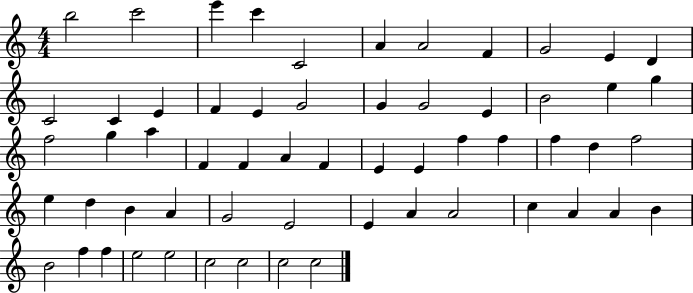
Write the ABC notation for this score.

X:1
T:
M:4/4
L:1/8
K:C
b4 c'4 | e'2 c'2 C4 | A2 A4 F2 | G4 E2 D2 |
C4 C2 E2 | F2 E2 G4 | G2 G4 E2 | B4 e2 g2 |
f4 g2 a2 | F2 F2 A2 F2 | E2 E2 f2 f2 | f2 d2 f4 |
e2 d2 B2 A2 | G4 E4 | E2 A2 A4 | c2 A2 A2 B2 |
B4 f2 f2 | e4 e4 | c4 c4 | c4 c4 |]